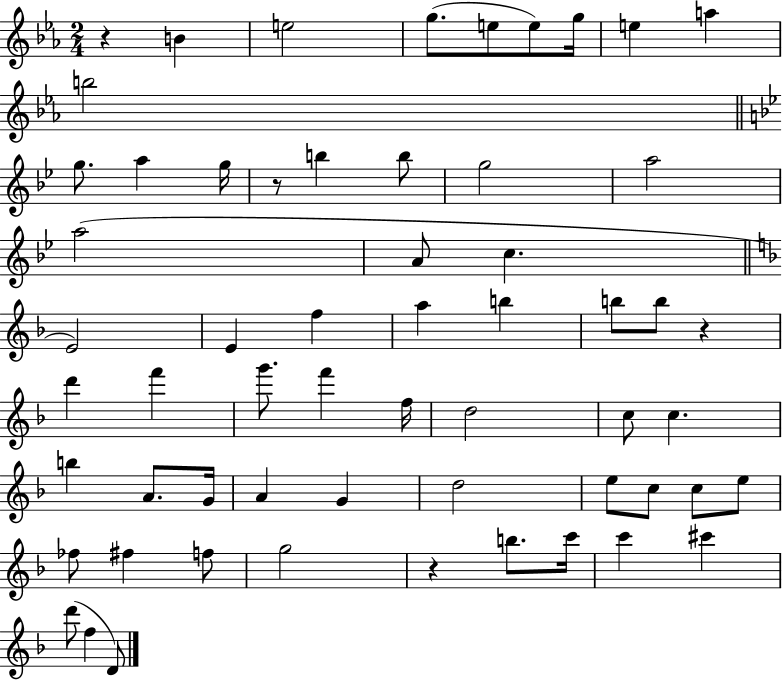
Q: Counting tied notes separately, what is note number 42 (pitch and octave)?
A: C5